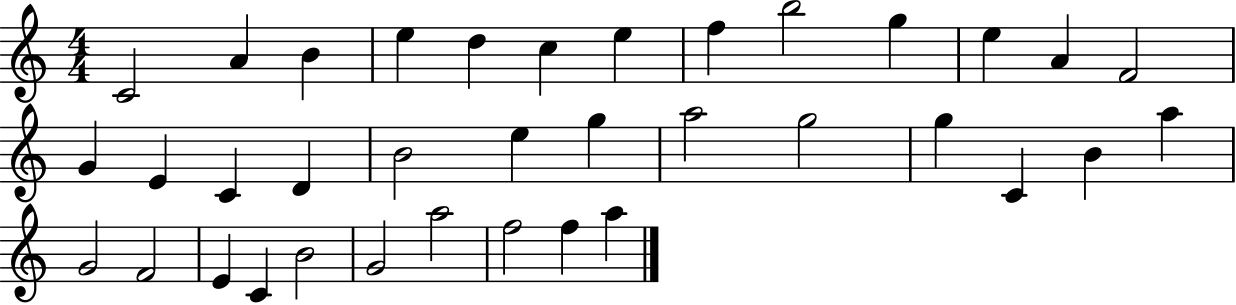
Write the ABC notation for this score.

X:1
T:
M:4/4
L:1/8
K:C
C4 A2 B2 | e2 d2 c2 e2 | f2 b4 g2 | e2 A2 F4 |
G2 E2 C2 D2 | B4 e2 g2 | a4 g4 | g2 C2 B2 a2 |
G4 F4 | E2 C2 B4 | G4 a4 | f4 f2 a2 |]